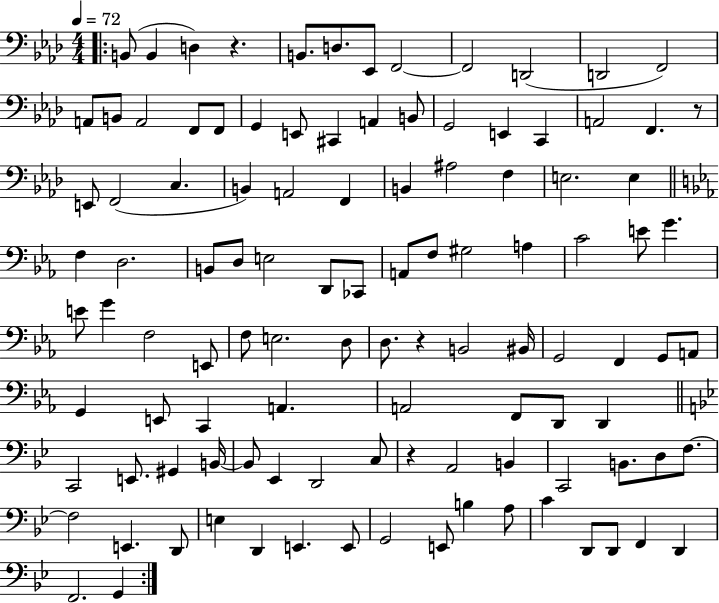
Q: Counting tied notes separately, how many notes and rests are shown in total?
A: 109